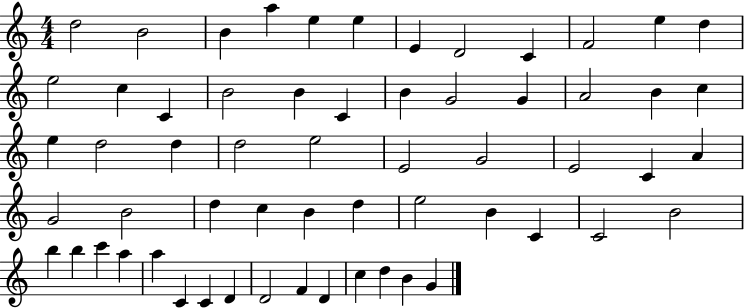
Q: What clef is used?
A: treble